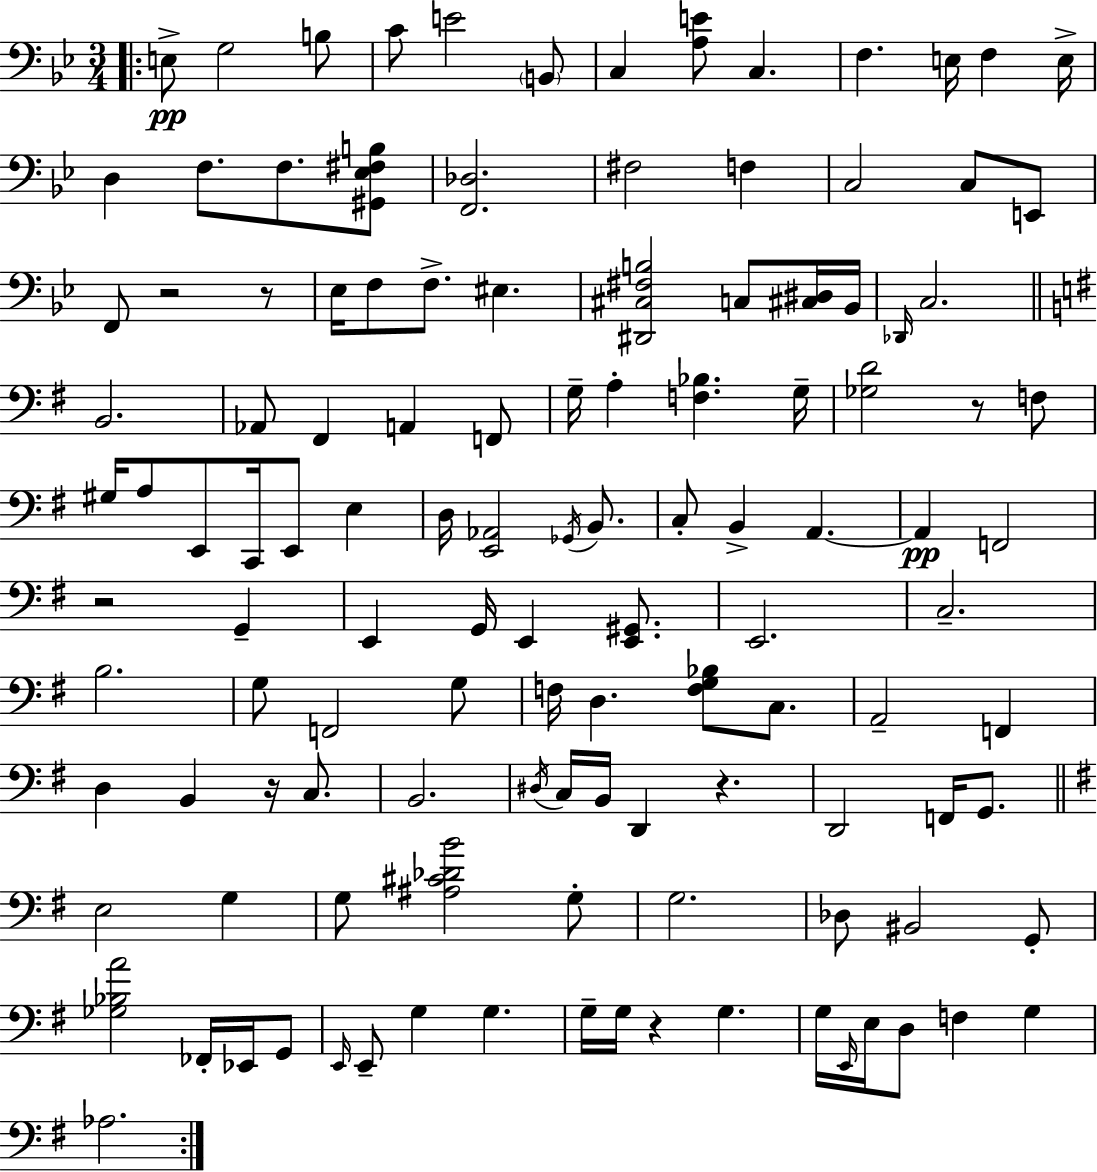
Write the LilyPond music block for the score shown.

{
  \clef bass
  \numericTimeSignature
  \time 3/4
  \key g \minor
  \repeat volta 2 { \bar ".|:" e8->\pp g2 b8 | c'8 e'2 \parenthesize b,8 | c4 <a e'>8 c4. | f4. e16 f4 e16-> | \break d4 f8. f8. <gis, ees fis b>8 | <f, des>2. | fis2 f4 | c2 c8 e,8 | \break f,8 r2 r8 | ees16 f8 f8.-> eis4. | <dis, cis fis b>2 c8 <cis dis>16 bes,16 | \grace { des,16 } c2. | \break \bar "||" \break \key e \minor b,2. | aes,8 fis,4 a,4 f,8 | g16-- a4-. <f bes>4. g16-- | <ges d'>2 r8 f8 | \break gis16 a8 e,8 c,16 e,8 e4 | d16 <e, aes,>2 \acciaccatura { ges,16 } b,8. | c8-. b,4-> a,4.~ | a,4\pp f,2 | \break r2 g,4-- | e,4 g,16 e,4 <e, gis,>8. | e,2. | c2.-- | \break b2. | g8 f,2 g8 | f16 d4. <f g bes>8 c8. | a,2-- f,4 | \break d4 b,4 r16 c8. | b,2. | \acciaccatura { dis16 } c16 b,16 d,4 r4. | d,2 f,16 g,8. | \break \bar "||" \break \key g \major e2 g4 | g8 <ais cis' des' b'>2 g8-. | g2. | des8 bis,2 g,8-. | \break <ges bes a'>2 fes,16-. ees,16 g,8 | \grace { e,16 } e,8-- g4 g4. | g16-- g16 r4 g4. | g16 \grace { e,16 } e16 d8 f4 g4 | \break aes2. | }
}